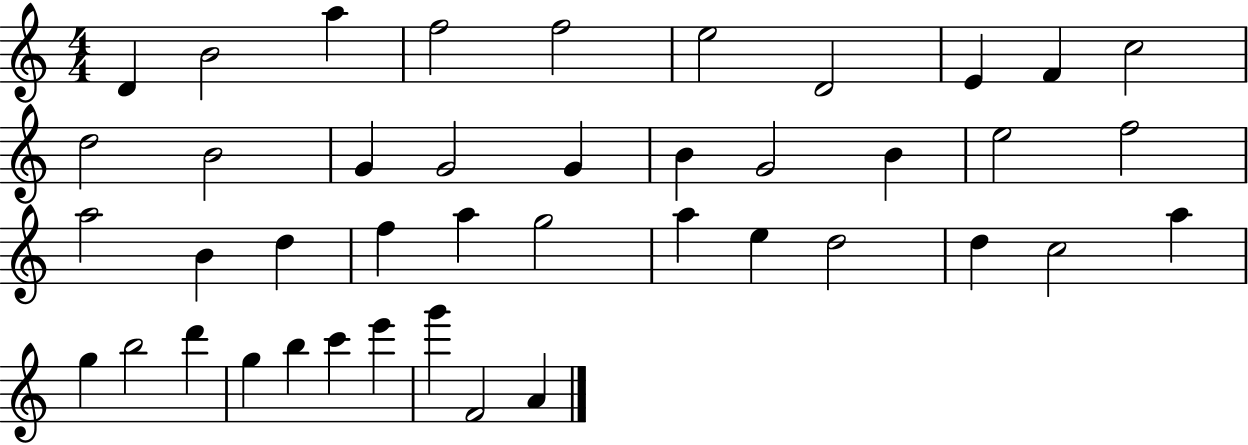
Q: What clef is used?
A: treble